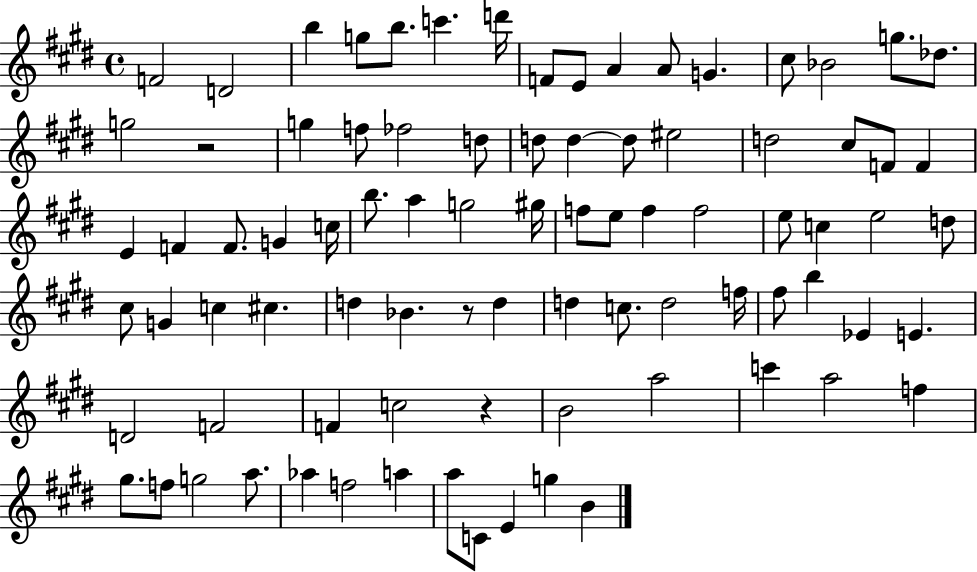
F4/h D4/h B5/q G5/e B5/e. C6/q. D6/s F4/e E4/e A4/q A4/e G4/q. C#5/e Bb4/h G5/e. Db5/e. G5/h R/h G5/q F5/e Fb5/h D5/e D5/e D5/q D5/e E#5/h D5/h C#5/e F4/e F4/q E4/q F4/q F4/e. G4/q C5/s B5/e. A5/q G5/h G#5/s F5/e E5/e F5/q F5/h E5/e C5/q E5/h D5/e C#5/e G4/q C5/q C#5/q. D5/q Bb4/q. R/e D5/q D5/q C5/e. D5/h F5/s F#5/e B5/q Eb4/q E4/q. D4/h F4/h F4/q C5/h R/q B4/h A5/h C6/q A5/h F5/q G#5/e. F5/e G5/h A5/e. Ab5/q F5/h A5/q A5/e C4/e E4/q G5/q B4/q